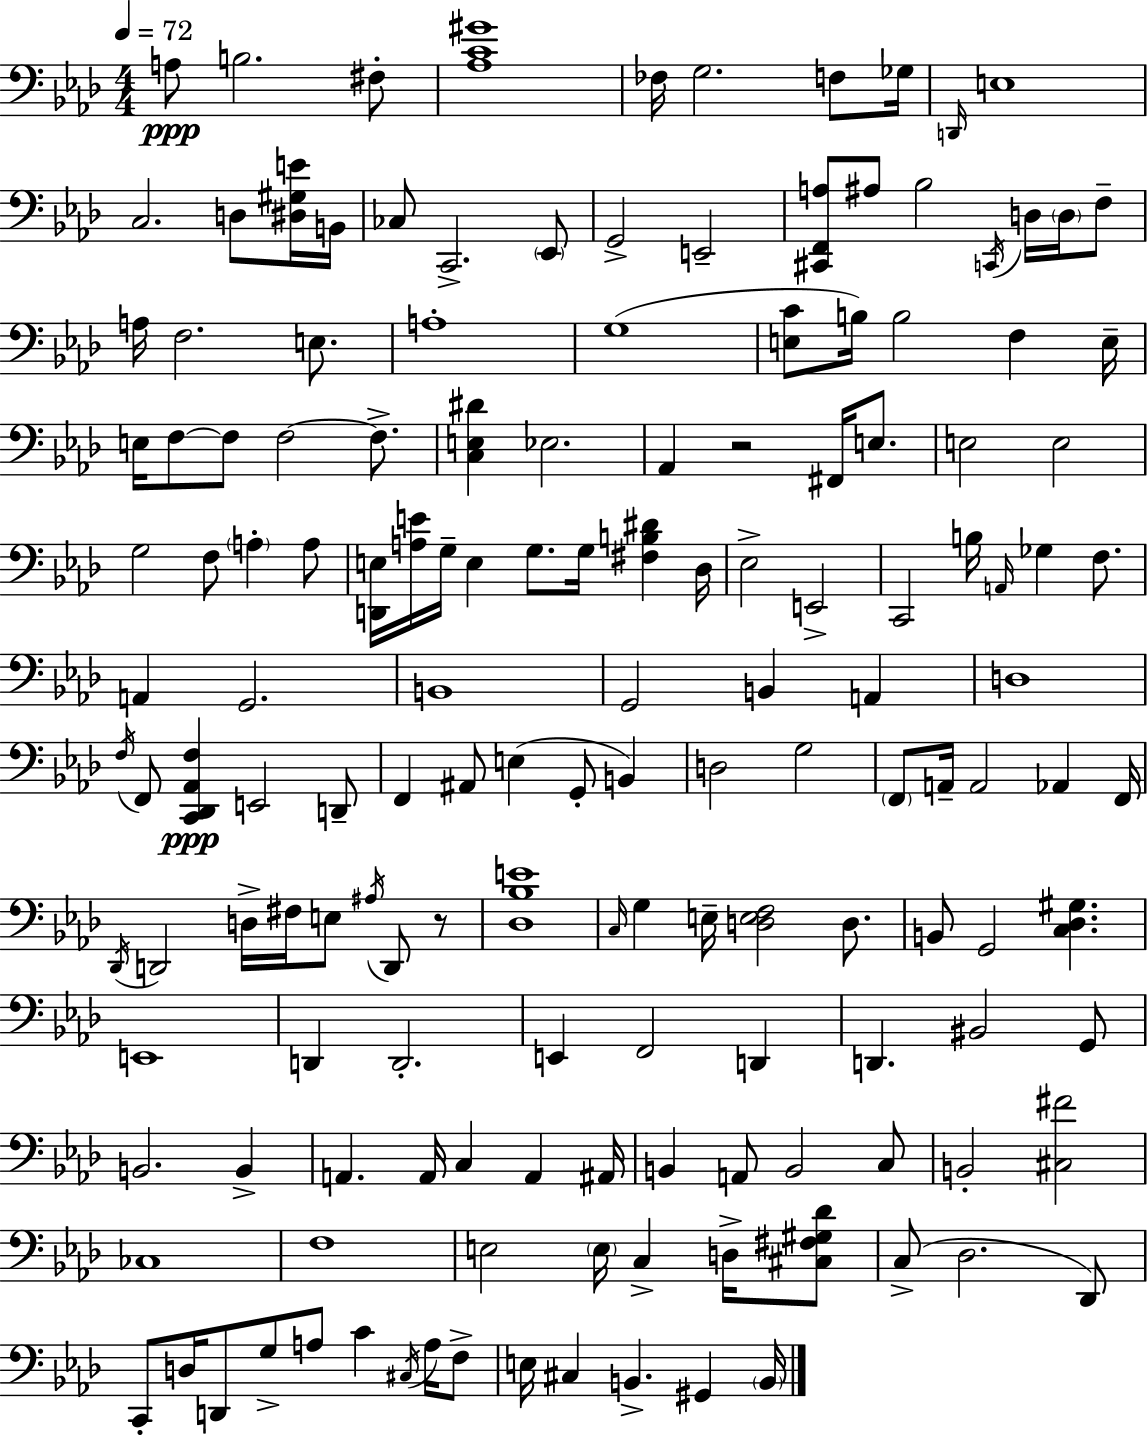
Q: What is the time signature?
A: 4/4